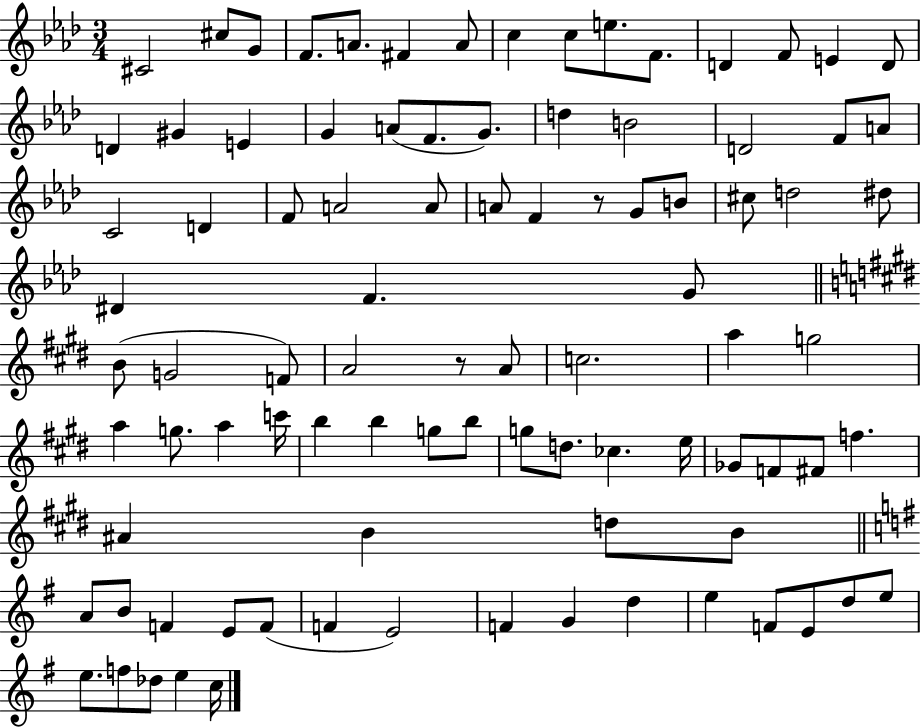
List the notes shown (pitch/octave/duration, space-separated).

C#4/h C#5/e G4/e F4/e. A4/e. F#4/q A4/e C5/q C5/e E5/e. F4/e. D4/q F4/e E4/q D4/e D4/q G#4/q E4/q G4/q A4/e F4/e. G4/e. D5/q B4/h D4/h F4/e A4/e C4/h D4/q F4/e A4/h A4/e A4/e F4/q R/e G4/e B4/e C#5/e D5/h D#5/e D#4/q F4/q. G4/e B4/e G4/h F4/e A4/h R/e A4/e C5/h. A5/q G5/h A5/q G5/e. A5/q C6/s B5/q B5/q G5/e B5/e G5/e D5/e. Cb5/q. E5/s Gb4/e F4/e F#4/e F5/q. A#4/q B4/q D5/e B4/e A4/e B4/e F4/q E4/e F4/e F4/q E4/h F4/q G4/q D5/q E5/q F4/e E4/e D5/e E5/e E5/e. F5/e Db5/e E5/q C5/s